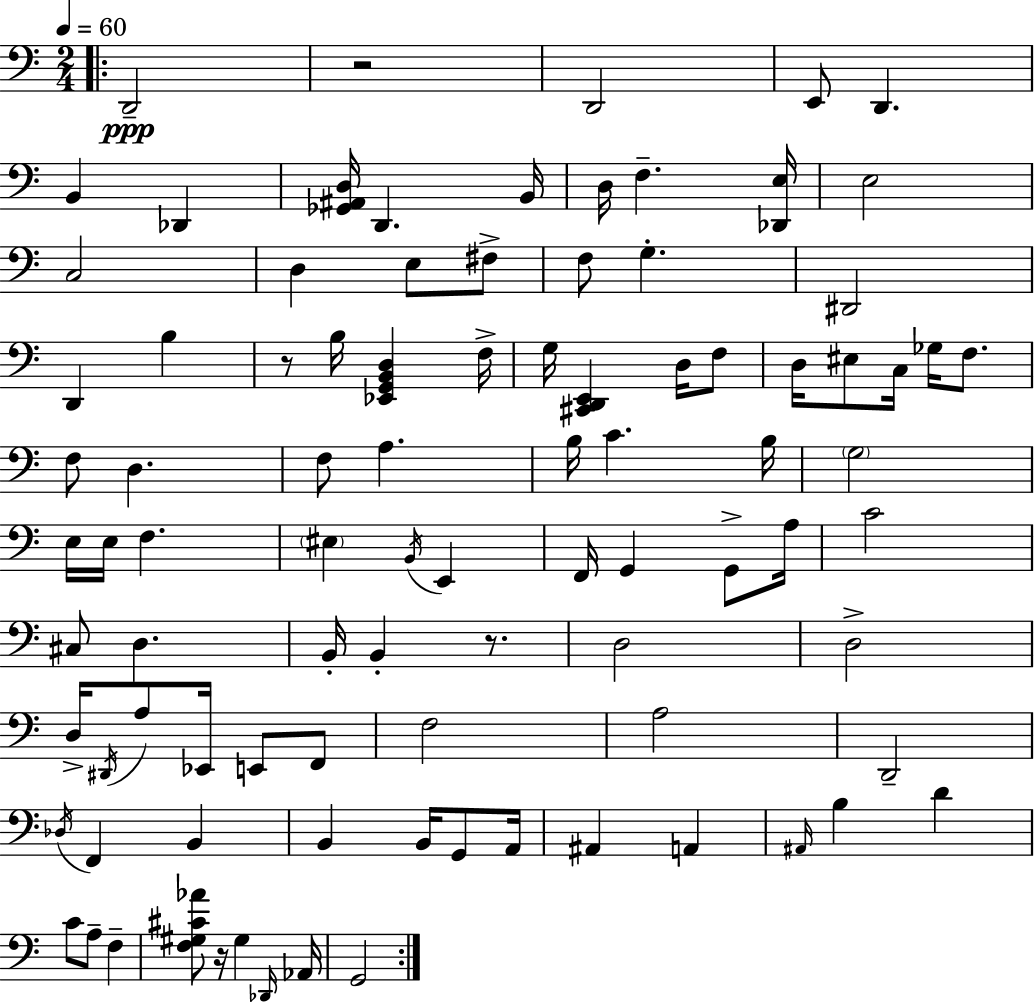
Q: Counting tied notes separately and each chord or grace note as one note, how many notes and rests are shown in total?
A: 92